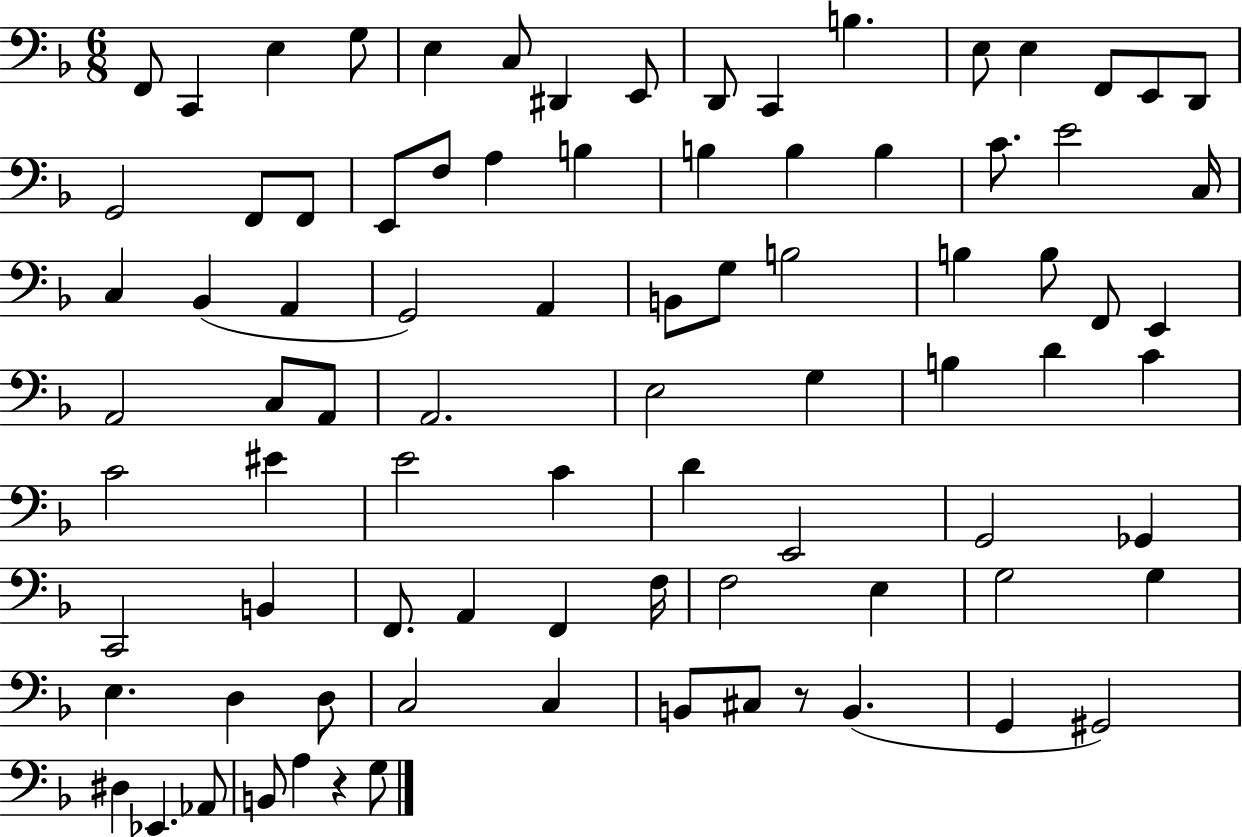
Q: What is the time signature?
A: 6/8